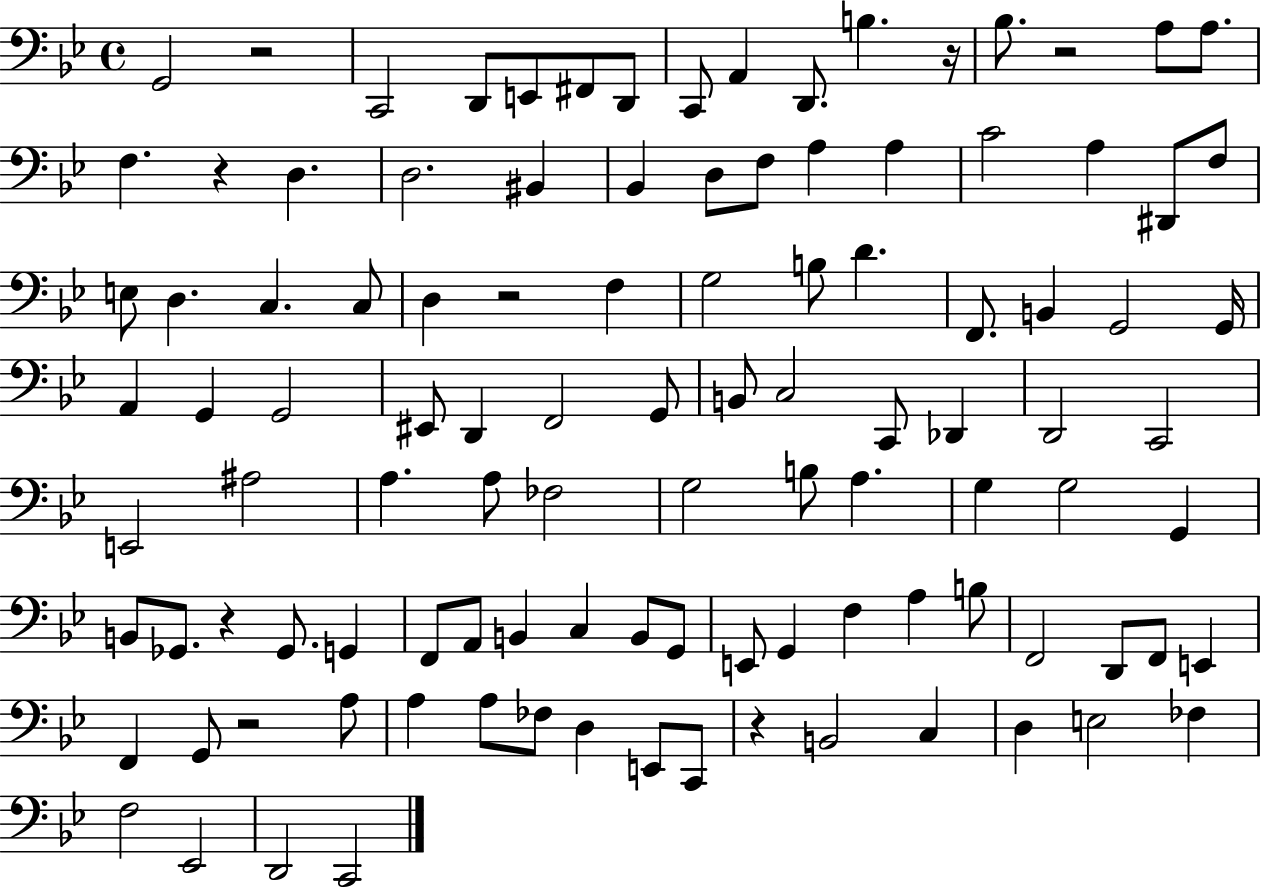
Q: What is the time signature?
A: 4/4